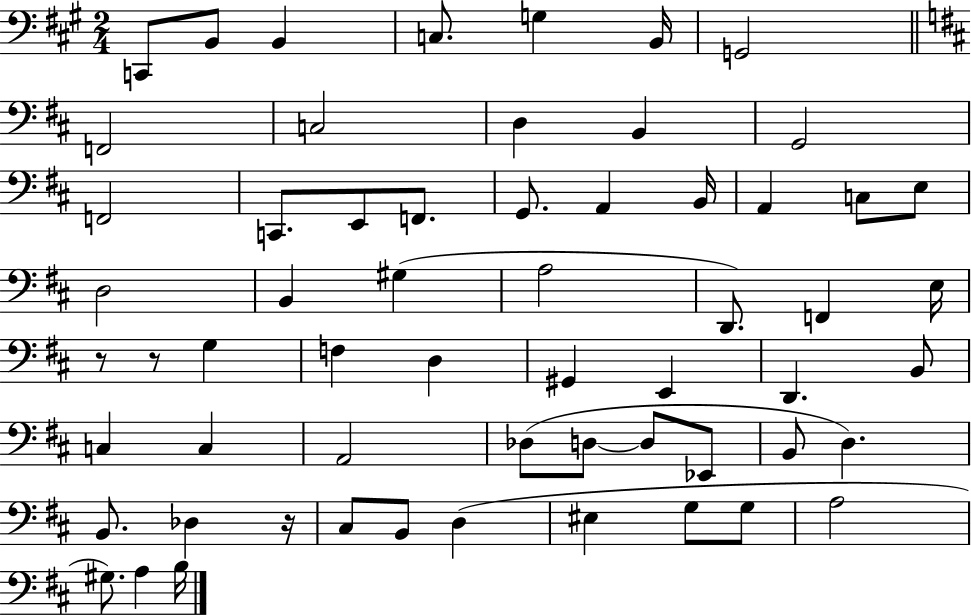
X:1
T:
M:2/4
L:1/8
K:A clef=bass
=C,, B,, B,,2 | =C,3/2 =G,2 B,,/2 | =G,,4 ||
K:Bm clef=bass
=F,,4 | =C,4 | D,2 B,,2 | G,,4 |
=F,,4 | =C,,3/2 E,, =F,,3/2 | G,,3/2 A,,2 B,,/2 | A,,2 =C, E, |
D,4 | B,,2 (^G,2 | A,4 | D,,3/2) =F,,2 E,/2 |
z z G,2 | =F,2 D,2 | ^G,,2 E,,2 | D,,3 B,, |
=C,2 =C,2 | A,,4 | (_D, =D,- =D, _E,, | B,, D,3) |
B,,3/2 _D,2 z/2 | C, B,, (D,2 | ^E,2 G, G, | A,4 |
^G,3/2) A,2 B,/2 |]